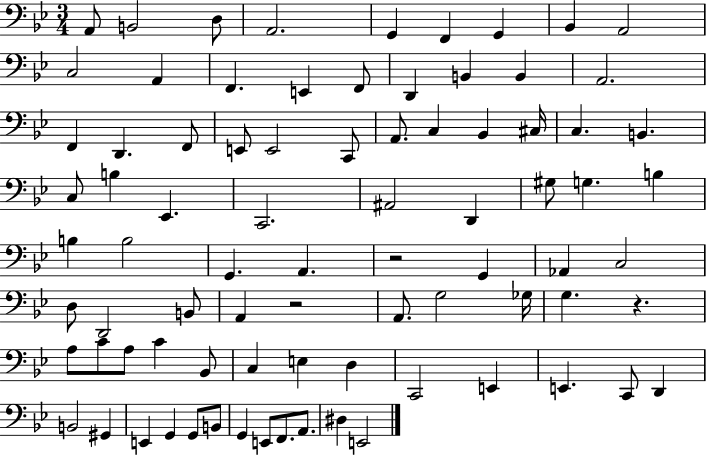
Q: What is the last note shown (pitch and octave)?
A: E2